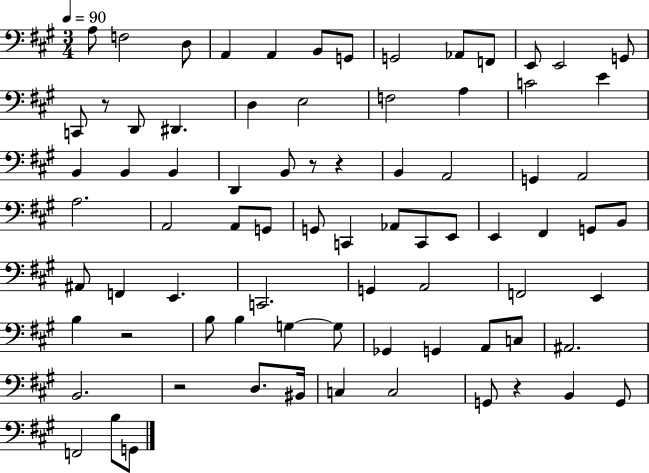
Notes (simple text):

A3/e F3/h D3/e A2/q A2/q B2/e G2/e G2/h Ab2/e F2/e E2/e E2/h G2/e C2/e R/e D2/e D#2/q. D3/q E3/h F3/h A3/q C4/h E4/q B2/q B2/q B2/q D2/q B2/e R/e R/q B2/q A2/h G2/q A2/h A3/h. A2/h A2/e G2/e G2/e C2/q Ab2/e C2/e E2/e E2/q F#2/q G2/e B2/e A#2/e F2/q E2/q. C2/h. G2/q A2/h F2/h E2/q B3/q R/h B3/e B3/q G3/q G3/e Gb2/q G2/q A2/e C3/e A#2/h. B2/h. R/h D3/e. B#2/s C3/q C3/h G2/e R/q B2/q G2/e F2/h B3/e G2/e